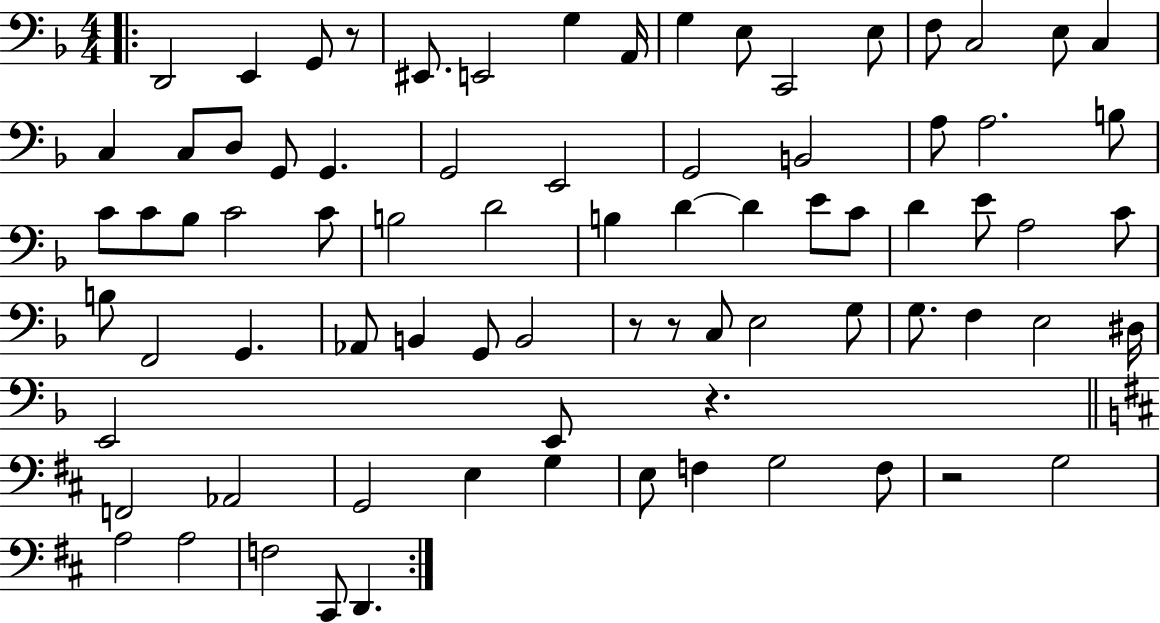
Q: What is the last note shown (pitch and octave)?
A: D2